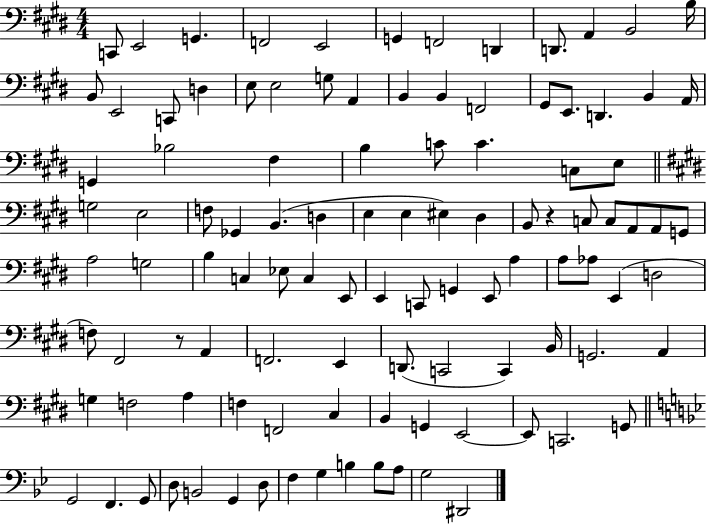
{
  \clef bass
  \numericTimeSignature
  \time 4/4
  \key e \major
  c,8 e,2 g,4. | f,2 e,2 | g,4 f,2 d,4 | d,8. a,4 b,2 b16 | \break b,8 e,2 c,8 d4 | e8 e2 g8 a,4 | b,4 b,4 f,2 | gis,8 e,8. d,4. b,4 a,16 | \break g,4 bes2 fis4 | b4 c'8 c'4. c8 e8 | \bar "||" \break \key e \major g2 e2 | f8 ges,4 b,4.( d4 | e4 e4 eis4) dis4 | b,8 r4 c8 c8 a,8 a,8 g,8 | \break a2 g2 | b4 c4 ees8 c4 e,8 | e,4 c,8 g,4 e,8 a4 | a8 aes8 e,4( d2 | \break f8) fis,2 r8 a,4 | f,2. e,4 | d,8.( c,2 c,4) b,16 | g,2. a,4 | \break g4 f2 a4 | f4 f,2 cis4 | b,4 g,4 e,2~ | e,8 c,2. g,8 | \break \bar "||" \break \key bes \major g,2 f,4. g,8 | d8 b,2 g,4 d8 | f4 g4 b4 b8 a8 | g2 dis,2 | \break \bar "|."
}